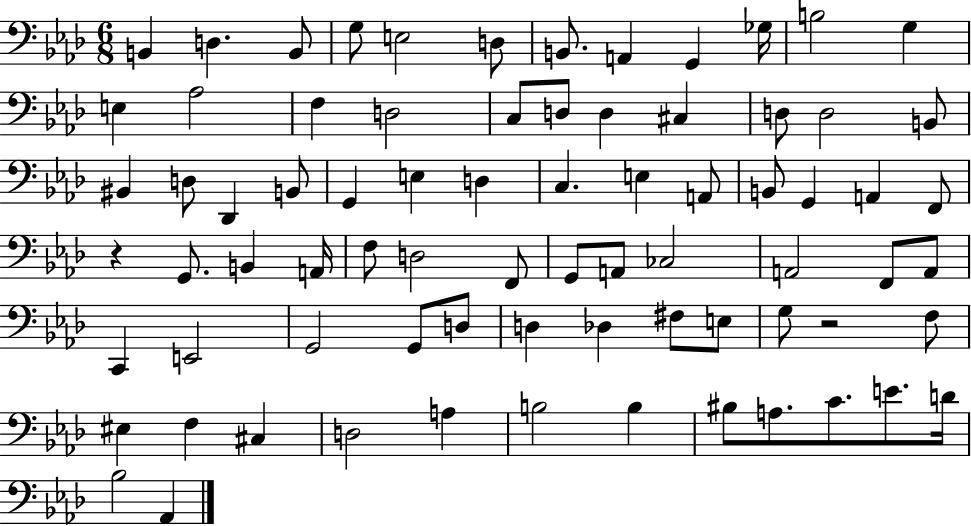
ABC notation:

X:1
T:
M:6/8
L:1/8
K:Ab clef=bass
=B,,2 =D,3 =B,, | G, =E,4 =D, | =B,,3/2 =A,,2 G,,2 _G,/2 | =B,4 G,2 |
=E,2 A,4 | F,2 =D,4 | C, =D, =D,2 ^C,2 | =D, =D,4 =B,, |
^B,,2 =D, _D,,2 =B,, | G,,2 =E,2 =D,2 | C,3 =E,2 =A,, | =B,, G,,2 =A,,2 F,, |
z2 G,,3/2 =B,,2 =A,,/2 | F, =D,4 F,, | G,, =A,, _C,4 | =A,,4 F,, =A,, |
C,,2 =E,,4 | G,,4 G,, =D, | =D,2 _D,2 ^F, =E, | G, z4 F, |
^E,2 F,2 ^C,2 | =D,4 =A,2 | =B,4 =B,2 | ^B, =A,3/2 C3/2 =E3/2 =D/2 |
B,4 A,,2 |]